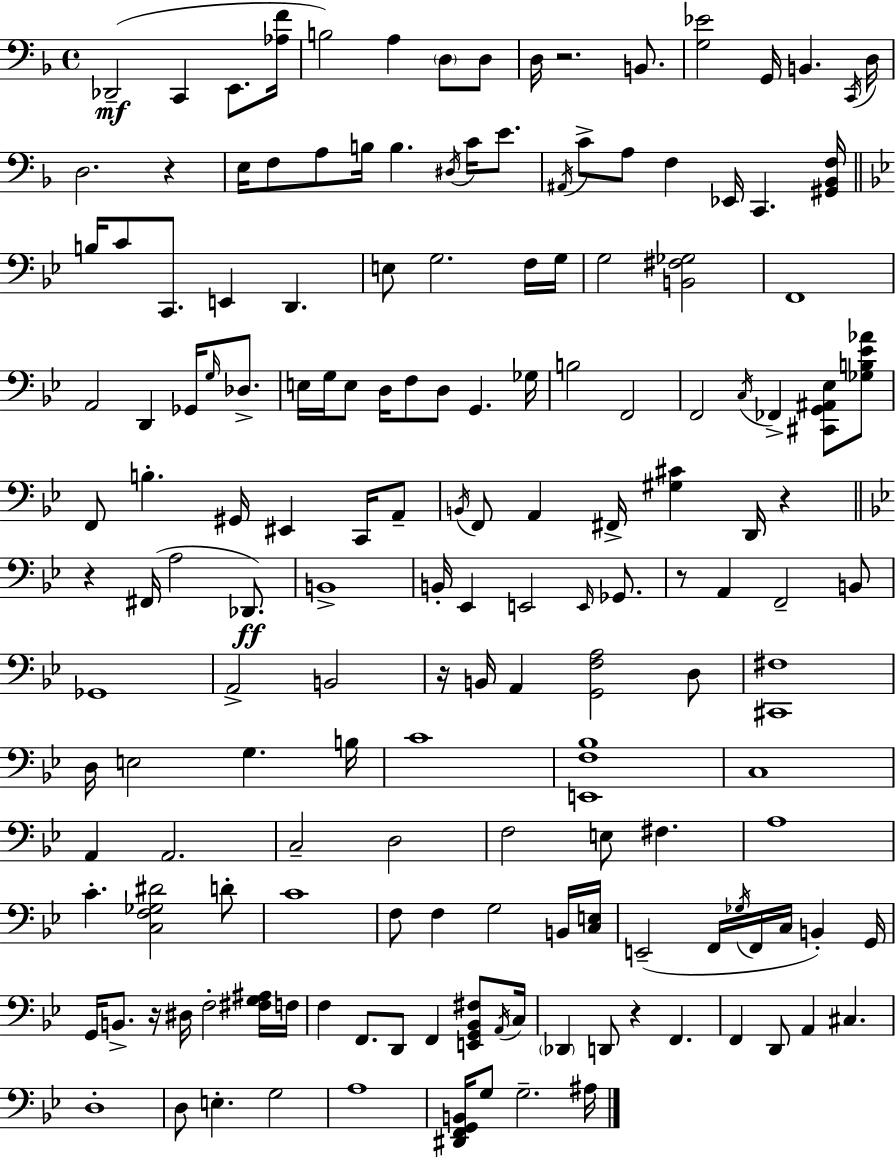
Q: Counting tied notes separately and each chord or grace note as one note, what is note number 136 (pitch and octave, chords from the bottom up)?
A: F2